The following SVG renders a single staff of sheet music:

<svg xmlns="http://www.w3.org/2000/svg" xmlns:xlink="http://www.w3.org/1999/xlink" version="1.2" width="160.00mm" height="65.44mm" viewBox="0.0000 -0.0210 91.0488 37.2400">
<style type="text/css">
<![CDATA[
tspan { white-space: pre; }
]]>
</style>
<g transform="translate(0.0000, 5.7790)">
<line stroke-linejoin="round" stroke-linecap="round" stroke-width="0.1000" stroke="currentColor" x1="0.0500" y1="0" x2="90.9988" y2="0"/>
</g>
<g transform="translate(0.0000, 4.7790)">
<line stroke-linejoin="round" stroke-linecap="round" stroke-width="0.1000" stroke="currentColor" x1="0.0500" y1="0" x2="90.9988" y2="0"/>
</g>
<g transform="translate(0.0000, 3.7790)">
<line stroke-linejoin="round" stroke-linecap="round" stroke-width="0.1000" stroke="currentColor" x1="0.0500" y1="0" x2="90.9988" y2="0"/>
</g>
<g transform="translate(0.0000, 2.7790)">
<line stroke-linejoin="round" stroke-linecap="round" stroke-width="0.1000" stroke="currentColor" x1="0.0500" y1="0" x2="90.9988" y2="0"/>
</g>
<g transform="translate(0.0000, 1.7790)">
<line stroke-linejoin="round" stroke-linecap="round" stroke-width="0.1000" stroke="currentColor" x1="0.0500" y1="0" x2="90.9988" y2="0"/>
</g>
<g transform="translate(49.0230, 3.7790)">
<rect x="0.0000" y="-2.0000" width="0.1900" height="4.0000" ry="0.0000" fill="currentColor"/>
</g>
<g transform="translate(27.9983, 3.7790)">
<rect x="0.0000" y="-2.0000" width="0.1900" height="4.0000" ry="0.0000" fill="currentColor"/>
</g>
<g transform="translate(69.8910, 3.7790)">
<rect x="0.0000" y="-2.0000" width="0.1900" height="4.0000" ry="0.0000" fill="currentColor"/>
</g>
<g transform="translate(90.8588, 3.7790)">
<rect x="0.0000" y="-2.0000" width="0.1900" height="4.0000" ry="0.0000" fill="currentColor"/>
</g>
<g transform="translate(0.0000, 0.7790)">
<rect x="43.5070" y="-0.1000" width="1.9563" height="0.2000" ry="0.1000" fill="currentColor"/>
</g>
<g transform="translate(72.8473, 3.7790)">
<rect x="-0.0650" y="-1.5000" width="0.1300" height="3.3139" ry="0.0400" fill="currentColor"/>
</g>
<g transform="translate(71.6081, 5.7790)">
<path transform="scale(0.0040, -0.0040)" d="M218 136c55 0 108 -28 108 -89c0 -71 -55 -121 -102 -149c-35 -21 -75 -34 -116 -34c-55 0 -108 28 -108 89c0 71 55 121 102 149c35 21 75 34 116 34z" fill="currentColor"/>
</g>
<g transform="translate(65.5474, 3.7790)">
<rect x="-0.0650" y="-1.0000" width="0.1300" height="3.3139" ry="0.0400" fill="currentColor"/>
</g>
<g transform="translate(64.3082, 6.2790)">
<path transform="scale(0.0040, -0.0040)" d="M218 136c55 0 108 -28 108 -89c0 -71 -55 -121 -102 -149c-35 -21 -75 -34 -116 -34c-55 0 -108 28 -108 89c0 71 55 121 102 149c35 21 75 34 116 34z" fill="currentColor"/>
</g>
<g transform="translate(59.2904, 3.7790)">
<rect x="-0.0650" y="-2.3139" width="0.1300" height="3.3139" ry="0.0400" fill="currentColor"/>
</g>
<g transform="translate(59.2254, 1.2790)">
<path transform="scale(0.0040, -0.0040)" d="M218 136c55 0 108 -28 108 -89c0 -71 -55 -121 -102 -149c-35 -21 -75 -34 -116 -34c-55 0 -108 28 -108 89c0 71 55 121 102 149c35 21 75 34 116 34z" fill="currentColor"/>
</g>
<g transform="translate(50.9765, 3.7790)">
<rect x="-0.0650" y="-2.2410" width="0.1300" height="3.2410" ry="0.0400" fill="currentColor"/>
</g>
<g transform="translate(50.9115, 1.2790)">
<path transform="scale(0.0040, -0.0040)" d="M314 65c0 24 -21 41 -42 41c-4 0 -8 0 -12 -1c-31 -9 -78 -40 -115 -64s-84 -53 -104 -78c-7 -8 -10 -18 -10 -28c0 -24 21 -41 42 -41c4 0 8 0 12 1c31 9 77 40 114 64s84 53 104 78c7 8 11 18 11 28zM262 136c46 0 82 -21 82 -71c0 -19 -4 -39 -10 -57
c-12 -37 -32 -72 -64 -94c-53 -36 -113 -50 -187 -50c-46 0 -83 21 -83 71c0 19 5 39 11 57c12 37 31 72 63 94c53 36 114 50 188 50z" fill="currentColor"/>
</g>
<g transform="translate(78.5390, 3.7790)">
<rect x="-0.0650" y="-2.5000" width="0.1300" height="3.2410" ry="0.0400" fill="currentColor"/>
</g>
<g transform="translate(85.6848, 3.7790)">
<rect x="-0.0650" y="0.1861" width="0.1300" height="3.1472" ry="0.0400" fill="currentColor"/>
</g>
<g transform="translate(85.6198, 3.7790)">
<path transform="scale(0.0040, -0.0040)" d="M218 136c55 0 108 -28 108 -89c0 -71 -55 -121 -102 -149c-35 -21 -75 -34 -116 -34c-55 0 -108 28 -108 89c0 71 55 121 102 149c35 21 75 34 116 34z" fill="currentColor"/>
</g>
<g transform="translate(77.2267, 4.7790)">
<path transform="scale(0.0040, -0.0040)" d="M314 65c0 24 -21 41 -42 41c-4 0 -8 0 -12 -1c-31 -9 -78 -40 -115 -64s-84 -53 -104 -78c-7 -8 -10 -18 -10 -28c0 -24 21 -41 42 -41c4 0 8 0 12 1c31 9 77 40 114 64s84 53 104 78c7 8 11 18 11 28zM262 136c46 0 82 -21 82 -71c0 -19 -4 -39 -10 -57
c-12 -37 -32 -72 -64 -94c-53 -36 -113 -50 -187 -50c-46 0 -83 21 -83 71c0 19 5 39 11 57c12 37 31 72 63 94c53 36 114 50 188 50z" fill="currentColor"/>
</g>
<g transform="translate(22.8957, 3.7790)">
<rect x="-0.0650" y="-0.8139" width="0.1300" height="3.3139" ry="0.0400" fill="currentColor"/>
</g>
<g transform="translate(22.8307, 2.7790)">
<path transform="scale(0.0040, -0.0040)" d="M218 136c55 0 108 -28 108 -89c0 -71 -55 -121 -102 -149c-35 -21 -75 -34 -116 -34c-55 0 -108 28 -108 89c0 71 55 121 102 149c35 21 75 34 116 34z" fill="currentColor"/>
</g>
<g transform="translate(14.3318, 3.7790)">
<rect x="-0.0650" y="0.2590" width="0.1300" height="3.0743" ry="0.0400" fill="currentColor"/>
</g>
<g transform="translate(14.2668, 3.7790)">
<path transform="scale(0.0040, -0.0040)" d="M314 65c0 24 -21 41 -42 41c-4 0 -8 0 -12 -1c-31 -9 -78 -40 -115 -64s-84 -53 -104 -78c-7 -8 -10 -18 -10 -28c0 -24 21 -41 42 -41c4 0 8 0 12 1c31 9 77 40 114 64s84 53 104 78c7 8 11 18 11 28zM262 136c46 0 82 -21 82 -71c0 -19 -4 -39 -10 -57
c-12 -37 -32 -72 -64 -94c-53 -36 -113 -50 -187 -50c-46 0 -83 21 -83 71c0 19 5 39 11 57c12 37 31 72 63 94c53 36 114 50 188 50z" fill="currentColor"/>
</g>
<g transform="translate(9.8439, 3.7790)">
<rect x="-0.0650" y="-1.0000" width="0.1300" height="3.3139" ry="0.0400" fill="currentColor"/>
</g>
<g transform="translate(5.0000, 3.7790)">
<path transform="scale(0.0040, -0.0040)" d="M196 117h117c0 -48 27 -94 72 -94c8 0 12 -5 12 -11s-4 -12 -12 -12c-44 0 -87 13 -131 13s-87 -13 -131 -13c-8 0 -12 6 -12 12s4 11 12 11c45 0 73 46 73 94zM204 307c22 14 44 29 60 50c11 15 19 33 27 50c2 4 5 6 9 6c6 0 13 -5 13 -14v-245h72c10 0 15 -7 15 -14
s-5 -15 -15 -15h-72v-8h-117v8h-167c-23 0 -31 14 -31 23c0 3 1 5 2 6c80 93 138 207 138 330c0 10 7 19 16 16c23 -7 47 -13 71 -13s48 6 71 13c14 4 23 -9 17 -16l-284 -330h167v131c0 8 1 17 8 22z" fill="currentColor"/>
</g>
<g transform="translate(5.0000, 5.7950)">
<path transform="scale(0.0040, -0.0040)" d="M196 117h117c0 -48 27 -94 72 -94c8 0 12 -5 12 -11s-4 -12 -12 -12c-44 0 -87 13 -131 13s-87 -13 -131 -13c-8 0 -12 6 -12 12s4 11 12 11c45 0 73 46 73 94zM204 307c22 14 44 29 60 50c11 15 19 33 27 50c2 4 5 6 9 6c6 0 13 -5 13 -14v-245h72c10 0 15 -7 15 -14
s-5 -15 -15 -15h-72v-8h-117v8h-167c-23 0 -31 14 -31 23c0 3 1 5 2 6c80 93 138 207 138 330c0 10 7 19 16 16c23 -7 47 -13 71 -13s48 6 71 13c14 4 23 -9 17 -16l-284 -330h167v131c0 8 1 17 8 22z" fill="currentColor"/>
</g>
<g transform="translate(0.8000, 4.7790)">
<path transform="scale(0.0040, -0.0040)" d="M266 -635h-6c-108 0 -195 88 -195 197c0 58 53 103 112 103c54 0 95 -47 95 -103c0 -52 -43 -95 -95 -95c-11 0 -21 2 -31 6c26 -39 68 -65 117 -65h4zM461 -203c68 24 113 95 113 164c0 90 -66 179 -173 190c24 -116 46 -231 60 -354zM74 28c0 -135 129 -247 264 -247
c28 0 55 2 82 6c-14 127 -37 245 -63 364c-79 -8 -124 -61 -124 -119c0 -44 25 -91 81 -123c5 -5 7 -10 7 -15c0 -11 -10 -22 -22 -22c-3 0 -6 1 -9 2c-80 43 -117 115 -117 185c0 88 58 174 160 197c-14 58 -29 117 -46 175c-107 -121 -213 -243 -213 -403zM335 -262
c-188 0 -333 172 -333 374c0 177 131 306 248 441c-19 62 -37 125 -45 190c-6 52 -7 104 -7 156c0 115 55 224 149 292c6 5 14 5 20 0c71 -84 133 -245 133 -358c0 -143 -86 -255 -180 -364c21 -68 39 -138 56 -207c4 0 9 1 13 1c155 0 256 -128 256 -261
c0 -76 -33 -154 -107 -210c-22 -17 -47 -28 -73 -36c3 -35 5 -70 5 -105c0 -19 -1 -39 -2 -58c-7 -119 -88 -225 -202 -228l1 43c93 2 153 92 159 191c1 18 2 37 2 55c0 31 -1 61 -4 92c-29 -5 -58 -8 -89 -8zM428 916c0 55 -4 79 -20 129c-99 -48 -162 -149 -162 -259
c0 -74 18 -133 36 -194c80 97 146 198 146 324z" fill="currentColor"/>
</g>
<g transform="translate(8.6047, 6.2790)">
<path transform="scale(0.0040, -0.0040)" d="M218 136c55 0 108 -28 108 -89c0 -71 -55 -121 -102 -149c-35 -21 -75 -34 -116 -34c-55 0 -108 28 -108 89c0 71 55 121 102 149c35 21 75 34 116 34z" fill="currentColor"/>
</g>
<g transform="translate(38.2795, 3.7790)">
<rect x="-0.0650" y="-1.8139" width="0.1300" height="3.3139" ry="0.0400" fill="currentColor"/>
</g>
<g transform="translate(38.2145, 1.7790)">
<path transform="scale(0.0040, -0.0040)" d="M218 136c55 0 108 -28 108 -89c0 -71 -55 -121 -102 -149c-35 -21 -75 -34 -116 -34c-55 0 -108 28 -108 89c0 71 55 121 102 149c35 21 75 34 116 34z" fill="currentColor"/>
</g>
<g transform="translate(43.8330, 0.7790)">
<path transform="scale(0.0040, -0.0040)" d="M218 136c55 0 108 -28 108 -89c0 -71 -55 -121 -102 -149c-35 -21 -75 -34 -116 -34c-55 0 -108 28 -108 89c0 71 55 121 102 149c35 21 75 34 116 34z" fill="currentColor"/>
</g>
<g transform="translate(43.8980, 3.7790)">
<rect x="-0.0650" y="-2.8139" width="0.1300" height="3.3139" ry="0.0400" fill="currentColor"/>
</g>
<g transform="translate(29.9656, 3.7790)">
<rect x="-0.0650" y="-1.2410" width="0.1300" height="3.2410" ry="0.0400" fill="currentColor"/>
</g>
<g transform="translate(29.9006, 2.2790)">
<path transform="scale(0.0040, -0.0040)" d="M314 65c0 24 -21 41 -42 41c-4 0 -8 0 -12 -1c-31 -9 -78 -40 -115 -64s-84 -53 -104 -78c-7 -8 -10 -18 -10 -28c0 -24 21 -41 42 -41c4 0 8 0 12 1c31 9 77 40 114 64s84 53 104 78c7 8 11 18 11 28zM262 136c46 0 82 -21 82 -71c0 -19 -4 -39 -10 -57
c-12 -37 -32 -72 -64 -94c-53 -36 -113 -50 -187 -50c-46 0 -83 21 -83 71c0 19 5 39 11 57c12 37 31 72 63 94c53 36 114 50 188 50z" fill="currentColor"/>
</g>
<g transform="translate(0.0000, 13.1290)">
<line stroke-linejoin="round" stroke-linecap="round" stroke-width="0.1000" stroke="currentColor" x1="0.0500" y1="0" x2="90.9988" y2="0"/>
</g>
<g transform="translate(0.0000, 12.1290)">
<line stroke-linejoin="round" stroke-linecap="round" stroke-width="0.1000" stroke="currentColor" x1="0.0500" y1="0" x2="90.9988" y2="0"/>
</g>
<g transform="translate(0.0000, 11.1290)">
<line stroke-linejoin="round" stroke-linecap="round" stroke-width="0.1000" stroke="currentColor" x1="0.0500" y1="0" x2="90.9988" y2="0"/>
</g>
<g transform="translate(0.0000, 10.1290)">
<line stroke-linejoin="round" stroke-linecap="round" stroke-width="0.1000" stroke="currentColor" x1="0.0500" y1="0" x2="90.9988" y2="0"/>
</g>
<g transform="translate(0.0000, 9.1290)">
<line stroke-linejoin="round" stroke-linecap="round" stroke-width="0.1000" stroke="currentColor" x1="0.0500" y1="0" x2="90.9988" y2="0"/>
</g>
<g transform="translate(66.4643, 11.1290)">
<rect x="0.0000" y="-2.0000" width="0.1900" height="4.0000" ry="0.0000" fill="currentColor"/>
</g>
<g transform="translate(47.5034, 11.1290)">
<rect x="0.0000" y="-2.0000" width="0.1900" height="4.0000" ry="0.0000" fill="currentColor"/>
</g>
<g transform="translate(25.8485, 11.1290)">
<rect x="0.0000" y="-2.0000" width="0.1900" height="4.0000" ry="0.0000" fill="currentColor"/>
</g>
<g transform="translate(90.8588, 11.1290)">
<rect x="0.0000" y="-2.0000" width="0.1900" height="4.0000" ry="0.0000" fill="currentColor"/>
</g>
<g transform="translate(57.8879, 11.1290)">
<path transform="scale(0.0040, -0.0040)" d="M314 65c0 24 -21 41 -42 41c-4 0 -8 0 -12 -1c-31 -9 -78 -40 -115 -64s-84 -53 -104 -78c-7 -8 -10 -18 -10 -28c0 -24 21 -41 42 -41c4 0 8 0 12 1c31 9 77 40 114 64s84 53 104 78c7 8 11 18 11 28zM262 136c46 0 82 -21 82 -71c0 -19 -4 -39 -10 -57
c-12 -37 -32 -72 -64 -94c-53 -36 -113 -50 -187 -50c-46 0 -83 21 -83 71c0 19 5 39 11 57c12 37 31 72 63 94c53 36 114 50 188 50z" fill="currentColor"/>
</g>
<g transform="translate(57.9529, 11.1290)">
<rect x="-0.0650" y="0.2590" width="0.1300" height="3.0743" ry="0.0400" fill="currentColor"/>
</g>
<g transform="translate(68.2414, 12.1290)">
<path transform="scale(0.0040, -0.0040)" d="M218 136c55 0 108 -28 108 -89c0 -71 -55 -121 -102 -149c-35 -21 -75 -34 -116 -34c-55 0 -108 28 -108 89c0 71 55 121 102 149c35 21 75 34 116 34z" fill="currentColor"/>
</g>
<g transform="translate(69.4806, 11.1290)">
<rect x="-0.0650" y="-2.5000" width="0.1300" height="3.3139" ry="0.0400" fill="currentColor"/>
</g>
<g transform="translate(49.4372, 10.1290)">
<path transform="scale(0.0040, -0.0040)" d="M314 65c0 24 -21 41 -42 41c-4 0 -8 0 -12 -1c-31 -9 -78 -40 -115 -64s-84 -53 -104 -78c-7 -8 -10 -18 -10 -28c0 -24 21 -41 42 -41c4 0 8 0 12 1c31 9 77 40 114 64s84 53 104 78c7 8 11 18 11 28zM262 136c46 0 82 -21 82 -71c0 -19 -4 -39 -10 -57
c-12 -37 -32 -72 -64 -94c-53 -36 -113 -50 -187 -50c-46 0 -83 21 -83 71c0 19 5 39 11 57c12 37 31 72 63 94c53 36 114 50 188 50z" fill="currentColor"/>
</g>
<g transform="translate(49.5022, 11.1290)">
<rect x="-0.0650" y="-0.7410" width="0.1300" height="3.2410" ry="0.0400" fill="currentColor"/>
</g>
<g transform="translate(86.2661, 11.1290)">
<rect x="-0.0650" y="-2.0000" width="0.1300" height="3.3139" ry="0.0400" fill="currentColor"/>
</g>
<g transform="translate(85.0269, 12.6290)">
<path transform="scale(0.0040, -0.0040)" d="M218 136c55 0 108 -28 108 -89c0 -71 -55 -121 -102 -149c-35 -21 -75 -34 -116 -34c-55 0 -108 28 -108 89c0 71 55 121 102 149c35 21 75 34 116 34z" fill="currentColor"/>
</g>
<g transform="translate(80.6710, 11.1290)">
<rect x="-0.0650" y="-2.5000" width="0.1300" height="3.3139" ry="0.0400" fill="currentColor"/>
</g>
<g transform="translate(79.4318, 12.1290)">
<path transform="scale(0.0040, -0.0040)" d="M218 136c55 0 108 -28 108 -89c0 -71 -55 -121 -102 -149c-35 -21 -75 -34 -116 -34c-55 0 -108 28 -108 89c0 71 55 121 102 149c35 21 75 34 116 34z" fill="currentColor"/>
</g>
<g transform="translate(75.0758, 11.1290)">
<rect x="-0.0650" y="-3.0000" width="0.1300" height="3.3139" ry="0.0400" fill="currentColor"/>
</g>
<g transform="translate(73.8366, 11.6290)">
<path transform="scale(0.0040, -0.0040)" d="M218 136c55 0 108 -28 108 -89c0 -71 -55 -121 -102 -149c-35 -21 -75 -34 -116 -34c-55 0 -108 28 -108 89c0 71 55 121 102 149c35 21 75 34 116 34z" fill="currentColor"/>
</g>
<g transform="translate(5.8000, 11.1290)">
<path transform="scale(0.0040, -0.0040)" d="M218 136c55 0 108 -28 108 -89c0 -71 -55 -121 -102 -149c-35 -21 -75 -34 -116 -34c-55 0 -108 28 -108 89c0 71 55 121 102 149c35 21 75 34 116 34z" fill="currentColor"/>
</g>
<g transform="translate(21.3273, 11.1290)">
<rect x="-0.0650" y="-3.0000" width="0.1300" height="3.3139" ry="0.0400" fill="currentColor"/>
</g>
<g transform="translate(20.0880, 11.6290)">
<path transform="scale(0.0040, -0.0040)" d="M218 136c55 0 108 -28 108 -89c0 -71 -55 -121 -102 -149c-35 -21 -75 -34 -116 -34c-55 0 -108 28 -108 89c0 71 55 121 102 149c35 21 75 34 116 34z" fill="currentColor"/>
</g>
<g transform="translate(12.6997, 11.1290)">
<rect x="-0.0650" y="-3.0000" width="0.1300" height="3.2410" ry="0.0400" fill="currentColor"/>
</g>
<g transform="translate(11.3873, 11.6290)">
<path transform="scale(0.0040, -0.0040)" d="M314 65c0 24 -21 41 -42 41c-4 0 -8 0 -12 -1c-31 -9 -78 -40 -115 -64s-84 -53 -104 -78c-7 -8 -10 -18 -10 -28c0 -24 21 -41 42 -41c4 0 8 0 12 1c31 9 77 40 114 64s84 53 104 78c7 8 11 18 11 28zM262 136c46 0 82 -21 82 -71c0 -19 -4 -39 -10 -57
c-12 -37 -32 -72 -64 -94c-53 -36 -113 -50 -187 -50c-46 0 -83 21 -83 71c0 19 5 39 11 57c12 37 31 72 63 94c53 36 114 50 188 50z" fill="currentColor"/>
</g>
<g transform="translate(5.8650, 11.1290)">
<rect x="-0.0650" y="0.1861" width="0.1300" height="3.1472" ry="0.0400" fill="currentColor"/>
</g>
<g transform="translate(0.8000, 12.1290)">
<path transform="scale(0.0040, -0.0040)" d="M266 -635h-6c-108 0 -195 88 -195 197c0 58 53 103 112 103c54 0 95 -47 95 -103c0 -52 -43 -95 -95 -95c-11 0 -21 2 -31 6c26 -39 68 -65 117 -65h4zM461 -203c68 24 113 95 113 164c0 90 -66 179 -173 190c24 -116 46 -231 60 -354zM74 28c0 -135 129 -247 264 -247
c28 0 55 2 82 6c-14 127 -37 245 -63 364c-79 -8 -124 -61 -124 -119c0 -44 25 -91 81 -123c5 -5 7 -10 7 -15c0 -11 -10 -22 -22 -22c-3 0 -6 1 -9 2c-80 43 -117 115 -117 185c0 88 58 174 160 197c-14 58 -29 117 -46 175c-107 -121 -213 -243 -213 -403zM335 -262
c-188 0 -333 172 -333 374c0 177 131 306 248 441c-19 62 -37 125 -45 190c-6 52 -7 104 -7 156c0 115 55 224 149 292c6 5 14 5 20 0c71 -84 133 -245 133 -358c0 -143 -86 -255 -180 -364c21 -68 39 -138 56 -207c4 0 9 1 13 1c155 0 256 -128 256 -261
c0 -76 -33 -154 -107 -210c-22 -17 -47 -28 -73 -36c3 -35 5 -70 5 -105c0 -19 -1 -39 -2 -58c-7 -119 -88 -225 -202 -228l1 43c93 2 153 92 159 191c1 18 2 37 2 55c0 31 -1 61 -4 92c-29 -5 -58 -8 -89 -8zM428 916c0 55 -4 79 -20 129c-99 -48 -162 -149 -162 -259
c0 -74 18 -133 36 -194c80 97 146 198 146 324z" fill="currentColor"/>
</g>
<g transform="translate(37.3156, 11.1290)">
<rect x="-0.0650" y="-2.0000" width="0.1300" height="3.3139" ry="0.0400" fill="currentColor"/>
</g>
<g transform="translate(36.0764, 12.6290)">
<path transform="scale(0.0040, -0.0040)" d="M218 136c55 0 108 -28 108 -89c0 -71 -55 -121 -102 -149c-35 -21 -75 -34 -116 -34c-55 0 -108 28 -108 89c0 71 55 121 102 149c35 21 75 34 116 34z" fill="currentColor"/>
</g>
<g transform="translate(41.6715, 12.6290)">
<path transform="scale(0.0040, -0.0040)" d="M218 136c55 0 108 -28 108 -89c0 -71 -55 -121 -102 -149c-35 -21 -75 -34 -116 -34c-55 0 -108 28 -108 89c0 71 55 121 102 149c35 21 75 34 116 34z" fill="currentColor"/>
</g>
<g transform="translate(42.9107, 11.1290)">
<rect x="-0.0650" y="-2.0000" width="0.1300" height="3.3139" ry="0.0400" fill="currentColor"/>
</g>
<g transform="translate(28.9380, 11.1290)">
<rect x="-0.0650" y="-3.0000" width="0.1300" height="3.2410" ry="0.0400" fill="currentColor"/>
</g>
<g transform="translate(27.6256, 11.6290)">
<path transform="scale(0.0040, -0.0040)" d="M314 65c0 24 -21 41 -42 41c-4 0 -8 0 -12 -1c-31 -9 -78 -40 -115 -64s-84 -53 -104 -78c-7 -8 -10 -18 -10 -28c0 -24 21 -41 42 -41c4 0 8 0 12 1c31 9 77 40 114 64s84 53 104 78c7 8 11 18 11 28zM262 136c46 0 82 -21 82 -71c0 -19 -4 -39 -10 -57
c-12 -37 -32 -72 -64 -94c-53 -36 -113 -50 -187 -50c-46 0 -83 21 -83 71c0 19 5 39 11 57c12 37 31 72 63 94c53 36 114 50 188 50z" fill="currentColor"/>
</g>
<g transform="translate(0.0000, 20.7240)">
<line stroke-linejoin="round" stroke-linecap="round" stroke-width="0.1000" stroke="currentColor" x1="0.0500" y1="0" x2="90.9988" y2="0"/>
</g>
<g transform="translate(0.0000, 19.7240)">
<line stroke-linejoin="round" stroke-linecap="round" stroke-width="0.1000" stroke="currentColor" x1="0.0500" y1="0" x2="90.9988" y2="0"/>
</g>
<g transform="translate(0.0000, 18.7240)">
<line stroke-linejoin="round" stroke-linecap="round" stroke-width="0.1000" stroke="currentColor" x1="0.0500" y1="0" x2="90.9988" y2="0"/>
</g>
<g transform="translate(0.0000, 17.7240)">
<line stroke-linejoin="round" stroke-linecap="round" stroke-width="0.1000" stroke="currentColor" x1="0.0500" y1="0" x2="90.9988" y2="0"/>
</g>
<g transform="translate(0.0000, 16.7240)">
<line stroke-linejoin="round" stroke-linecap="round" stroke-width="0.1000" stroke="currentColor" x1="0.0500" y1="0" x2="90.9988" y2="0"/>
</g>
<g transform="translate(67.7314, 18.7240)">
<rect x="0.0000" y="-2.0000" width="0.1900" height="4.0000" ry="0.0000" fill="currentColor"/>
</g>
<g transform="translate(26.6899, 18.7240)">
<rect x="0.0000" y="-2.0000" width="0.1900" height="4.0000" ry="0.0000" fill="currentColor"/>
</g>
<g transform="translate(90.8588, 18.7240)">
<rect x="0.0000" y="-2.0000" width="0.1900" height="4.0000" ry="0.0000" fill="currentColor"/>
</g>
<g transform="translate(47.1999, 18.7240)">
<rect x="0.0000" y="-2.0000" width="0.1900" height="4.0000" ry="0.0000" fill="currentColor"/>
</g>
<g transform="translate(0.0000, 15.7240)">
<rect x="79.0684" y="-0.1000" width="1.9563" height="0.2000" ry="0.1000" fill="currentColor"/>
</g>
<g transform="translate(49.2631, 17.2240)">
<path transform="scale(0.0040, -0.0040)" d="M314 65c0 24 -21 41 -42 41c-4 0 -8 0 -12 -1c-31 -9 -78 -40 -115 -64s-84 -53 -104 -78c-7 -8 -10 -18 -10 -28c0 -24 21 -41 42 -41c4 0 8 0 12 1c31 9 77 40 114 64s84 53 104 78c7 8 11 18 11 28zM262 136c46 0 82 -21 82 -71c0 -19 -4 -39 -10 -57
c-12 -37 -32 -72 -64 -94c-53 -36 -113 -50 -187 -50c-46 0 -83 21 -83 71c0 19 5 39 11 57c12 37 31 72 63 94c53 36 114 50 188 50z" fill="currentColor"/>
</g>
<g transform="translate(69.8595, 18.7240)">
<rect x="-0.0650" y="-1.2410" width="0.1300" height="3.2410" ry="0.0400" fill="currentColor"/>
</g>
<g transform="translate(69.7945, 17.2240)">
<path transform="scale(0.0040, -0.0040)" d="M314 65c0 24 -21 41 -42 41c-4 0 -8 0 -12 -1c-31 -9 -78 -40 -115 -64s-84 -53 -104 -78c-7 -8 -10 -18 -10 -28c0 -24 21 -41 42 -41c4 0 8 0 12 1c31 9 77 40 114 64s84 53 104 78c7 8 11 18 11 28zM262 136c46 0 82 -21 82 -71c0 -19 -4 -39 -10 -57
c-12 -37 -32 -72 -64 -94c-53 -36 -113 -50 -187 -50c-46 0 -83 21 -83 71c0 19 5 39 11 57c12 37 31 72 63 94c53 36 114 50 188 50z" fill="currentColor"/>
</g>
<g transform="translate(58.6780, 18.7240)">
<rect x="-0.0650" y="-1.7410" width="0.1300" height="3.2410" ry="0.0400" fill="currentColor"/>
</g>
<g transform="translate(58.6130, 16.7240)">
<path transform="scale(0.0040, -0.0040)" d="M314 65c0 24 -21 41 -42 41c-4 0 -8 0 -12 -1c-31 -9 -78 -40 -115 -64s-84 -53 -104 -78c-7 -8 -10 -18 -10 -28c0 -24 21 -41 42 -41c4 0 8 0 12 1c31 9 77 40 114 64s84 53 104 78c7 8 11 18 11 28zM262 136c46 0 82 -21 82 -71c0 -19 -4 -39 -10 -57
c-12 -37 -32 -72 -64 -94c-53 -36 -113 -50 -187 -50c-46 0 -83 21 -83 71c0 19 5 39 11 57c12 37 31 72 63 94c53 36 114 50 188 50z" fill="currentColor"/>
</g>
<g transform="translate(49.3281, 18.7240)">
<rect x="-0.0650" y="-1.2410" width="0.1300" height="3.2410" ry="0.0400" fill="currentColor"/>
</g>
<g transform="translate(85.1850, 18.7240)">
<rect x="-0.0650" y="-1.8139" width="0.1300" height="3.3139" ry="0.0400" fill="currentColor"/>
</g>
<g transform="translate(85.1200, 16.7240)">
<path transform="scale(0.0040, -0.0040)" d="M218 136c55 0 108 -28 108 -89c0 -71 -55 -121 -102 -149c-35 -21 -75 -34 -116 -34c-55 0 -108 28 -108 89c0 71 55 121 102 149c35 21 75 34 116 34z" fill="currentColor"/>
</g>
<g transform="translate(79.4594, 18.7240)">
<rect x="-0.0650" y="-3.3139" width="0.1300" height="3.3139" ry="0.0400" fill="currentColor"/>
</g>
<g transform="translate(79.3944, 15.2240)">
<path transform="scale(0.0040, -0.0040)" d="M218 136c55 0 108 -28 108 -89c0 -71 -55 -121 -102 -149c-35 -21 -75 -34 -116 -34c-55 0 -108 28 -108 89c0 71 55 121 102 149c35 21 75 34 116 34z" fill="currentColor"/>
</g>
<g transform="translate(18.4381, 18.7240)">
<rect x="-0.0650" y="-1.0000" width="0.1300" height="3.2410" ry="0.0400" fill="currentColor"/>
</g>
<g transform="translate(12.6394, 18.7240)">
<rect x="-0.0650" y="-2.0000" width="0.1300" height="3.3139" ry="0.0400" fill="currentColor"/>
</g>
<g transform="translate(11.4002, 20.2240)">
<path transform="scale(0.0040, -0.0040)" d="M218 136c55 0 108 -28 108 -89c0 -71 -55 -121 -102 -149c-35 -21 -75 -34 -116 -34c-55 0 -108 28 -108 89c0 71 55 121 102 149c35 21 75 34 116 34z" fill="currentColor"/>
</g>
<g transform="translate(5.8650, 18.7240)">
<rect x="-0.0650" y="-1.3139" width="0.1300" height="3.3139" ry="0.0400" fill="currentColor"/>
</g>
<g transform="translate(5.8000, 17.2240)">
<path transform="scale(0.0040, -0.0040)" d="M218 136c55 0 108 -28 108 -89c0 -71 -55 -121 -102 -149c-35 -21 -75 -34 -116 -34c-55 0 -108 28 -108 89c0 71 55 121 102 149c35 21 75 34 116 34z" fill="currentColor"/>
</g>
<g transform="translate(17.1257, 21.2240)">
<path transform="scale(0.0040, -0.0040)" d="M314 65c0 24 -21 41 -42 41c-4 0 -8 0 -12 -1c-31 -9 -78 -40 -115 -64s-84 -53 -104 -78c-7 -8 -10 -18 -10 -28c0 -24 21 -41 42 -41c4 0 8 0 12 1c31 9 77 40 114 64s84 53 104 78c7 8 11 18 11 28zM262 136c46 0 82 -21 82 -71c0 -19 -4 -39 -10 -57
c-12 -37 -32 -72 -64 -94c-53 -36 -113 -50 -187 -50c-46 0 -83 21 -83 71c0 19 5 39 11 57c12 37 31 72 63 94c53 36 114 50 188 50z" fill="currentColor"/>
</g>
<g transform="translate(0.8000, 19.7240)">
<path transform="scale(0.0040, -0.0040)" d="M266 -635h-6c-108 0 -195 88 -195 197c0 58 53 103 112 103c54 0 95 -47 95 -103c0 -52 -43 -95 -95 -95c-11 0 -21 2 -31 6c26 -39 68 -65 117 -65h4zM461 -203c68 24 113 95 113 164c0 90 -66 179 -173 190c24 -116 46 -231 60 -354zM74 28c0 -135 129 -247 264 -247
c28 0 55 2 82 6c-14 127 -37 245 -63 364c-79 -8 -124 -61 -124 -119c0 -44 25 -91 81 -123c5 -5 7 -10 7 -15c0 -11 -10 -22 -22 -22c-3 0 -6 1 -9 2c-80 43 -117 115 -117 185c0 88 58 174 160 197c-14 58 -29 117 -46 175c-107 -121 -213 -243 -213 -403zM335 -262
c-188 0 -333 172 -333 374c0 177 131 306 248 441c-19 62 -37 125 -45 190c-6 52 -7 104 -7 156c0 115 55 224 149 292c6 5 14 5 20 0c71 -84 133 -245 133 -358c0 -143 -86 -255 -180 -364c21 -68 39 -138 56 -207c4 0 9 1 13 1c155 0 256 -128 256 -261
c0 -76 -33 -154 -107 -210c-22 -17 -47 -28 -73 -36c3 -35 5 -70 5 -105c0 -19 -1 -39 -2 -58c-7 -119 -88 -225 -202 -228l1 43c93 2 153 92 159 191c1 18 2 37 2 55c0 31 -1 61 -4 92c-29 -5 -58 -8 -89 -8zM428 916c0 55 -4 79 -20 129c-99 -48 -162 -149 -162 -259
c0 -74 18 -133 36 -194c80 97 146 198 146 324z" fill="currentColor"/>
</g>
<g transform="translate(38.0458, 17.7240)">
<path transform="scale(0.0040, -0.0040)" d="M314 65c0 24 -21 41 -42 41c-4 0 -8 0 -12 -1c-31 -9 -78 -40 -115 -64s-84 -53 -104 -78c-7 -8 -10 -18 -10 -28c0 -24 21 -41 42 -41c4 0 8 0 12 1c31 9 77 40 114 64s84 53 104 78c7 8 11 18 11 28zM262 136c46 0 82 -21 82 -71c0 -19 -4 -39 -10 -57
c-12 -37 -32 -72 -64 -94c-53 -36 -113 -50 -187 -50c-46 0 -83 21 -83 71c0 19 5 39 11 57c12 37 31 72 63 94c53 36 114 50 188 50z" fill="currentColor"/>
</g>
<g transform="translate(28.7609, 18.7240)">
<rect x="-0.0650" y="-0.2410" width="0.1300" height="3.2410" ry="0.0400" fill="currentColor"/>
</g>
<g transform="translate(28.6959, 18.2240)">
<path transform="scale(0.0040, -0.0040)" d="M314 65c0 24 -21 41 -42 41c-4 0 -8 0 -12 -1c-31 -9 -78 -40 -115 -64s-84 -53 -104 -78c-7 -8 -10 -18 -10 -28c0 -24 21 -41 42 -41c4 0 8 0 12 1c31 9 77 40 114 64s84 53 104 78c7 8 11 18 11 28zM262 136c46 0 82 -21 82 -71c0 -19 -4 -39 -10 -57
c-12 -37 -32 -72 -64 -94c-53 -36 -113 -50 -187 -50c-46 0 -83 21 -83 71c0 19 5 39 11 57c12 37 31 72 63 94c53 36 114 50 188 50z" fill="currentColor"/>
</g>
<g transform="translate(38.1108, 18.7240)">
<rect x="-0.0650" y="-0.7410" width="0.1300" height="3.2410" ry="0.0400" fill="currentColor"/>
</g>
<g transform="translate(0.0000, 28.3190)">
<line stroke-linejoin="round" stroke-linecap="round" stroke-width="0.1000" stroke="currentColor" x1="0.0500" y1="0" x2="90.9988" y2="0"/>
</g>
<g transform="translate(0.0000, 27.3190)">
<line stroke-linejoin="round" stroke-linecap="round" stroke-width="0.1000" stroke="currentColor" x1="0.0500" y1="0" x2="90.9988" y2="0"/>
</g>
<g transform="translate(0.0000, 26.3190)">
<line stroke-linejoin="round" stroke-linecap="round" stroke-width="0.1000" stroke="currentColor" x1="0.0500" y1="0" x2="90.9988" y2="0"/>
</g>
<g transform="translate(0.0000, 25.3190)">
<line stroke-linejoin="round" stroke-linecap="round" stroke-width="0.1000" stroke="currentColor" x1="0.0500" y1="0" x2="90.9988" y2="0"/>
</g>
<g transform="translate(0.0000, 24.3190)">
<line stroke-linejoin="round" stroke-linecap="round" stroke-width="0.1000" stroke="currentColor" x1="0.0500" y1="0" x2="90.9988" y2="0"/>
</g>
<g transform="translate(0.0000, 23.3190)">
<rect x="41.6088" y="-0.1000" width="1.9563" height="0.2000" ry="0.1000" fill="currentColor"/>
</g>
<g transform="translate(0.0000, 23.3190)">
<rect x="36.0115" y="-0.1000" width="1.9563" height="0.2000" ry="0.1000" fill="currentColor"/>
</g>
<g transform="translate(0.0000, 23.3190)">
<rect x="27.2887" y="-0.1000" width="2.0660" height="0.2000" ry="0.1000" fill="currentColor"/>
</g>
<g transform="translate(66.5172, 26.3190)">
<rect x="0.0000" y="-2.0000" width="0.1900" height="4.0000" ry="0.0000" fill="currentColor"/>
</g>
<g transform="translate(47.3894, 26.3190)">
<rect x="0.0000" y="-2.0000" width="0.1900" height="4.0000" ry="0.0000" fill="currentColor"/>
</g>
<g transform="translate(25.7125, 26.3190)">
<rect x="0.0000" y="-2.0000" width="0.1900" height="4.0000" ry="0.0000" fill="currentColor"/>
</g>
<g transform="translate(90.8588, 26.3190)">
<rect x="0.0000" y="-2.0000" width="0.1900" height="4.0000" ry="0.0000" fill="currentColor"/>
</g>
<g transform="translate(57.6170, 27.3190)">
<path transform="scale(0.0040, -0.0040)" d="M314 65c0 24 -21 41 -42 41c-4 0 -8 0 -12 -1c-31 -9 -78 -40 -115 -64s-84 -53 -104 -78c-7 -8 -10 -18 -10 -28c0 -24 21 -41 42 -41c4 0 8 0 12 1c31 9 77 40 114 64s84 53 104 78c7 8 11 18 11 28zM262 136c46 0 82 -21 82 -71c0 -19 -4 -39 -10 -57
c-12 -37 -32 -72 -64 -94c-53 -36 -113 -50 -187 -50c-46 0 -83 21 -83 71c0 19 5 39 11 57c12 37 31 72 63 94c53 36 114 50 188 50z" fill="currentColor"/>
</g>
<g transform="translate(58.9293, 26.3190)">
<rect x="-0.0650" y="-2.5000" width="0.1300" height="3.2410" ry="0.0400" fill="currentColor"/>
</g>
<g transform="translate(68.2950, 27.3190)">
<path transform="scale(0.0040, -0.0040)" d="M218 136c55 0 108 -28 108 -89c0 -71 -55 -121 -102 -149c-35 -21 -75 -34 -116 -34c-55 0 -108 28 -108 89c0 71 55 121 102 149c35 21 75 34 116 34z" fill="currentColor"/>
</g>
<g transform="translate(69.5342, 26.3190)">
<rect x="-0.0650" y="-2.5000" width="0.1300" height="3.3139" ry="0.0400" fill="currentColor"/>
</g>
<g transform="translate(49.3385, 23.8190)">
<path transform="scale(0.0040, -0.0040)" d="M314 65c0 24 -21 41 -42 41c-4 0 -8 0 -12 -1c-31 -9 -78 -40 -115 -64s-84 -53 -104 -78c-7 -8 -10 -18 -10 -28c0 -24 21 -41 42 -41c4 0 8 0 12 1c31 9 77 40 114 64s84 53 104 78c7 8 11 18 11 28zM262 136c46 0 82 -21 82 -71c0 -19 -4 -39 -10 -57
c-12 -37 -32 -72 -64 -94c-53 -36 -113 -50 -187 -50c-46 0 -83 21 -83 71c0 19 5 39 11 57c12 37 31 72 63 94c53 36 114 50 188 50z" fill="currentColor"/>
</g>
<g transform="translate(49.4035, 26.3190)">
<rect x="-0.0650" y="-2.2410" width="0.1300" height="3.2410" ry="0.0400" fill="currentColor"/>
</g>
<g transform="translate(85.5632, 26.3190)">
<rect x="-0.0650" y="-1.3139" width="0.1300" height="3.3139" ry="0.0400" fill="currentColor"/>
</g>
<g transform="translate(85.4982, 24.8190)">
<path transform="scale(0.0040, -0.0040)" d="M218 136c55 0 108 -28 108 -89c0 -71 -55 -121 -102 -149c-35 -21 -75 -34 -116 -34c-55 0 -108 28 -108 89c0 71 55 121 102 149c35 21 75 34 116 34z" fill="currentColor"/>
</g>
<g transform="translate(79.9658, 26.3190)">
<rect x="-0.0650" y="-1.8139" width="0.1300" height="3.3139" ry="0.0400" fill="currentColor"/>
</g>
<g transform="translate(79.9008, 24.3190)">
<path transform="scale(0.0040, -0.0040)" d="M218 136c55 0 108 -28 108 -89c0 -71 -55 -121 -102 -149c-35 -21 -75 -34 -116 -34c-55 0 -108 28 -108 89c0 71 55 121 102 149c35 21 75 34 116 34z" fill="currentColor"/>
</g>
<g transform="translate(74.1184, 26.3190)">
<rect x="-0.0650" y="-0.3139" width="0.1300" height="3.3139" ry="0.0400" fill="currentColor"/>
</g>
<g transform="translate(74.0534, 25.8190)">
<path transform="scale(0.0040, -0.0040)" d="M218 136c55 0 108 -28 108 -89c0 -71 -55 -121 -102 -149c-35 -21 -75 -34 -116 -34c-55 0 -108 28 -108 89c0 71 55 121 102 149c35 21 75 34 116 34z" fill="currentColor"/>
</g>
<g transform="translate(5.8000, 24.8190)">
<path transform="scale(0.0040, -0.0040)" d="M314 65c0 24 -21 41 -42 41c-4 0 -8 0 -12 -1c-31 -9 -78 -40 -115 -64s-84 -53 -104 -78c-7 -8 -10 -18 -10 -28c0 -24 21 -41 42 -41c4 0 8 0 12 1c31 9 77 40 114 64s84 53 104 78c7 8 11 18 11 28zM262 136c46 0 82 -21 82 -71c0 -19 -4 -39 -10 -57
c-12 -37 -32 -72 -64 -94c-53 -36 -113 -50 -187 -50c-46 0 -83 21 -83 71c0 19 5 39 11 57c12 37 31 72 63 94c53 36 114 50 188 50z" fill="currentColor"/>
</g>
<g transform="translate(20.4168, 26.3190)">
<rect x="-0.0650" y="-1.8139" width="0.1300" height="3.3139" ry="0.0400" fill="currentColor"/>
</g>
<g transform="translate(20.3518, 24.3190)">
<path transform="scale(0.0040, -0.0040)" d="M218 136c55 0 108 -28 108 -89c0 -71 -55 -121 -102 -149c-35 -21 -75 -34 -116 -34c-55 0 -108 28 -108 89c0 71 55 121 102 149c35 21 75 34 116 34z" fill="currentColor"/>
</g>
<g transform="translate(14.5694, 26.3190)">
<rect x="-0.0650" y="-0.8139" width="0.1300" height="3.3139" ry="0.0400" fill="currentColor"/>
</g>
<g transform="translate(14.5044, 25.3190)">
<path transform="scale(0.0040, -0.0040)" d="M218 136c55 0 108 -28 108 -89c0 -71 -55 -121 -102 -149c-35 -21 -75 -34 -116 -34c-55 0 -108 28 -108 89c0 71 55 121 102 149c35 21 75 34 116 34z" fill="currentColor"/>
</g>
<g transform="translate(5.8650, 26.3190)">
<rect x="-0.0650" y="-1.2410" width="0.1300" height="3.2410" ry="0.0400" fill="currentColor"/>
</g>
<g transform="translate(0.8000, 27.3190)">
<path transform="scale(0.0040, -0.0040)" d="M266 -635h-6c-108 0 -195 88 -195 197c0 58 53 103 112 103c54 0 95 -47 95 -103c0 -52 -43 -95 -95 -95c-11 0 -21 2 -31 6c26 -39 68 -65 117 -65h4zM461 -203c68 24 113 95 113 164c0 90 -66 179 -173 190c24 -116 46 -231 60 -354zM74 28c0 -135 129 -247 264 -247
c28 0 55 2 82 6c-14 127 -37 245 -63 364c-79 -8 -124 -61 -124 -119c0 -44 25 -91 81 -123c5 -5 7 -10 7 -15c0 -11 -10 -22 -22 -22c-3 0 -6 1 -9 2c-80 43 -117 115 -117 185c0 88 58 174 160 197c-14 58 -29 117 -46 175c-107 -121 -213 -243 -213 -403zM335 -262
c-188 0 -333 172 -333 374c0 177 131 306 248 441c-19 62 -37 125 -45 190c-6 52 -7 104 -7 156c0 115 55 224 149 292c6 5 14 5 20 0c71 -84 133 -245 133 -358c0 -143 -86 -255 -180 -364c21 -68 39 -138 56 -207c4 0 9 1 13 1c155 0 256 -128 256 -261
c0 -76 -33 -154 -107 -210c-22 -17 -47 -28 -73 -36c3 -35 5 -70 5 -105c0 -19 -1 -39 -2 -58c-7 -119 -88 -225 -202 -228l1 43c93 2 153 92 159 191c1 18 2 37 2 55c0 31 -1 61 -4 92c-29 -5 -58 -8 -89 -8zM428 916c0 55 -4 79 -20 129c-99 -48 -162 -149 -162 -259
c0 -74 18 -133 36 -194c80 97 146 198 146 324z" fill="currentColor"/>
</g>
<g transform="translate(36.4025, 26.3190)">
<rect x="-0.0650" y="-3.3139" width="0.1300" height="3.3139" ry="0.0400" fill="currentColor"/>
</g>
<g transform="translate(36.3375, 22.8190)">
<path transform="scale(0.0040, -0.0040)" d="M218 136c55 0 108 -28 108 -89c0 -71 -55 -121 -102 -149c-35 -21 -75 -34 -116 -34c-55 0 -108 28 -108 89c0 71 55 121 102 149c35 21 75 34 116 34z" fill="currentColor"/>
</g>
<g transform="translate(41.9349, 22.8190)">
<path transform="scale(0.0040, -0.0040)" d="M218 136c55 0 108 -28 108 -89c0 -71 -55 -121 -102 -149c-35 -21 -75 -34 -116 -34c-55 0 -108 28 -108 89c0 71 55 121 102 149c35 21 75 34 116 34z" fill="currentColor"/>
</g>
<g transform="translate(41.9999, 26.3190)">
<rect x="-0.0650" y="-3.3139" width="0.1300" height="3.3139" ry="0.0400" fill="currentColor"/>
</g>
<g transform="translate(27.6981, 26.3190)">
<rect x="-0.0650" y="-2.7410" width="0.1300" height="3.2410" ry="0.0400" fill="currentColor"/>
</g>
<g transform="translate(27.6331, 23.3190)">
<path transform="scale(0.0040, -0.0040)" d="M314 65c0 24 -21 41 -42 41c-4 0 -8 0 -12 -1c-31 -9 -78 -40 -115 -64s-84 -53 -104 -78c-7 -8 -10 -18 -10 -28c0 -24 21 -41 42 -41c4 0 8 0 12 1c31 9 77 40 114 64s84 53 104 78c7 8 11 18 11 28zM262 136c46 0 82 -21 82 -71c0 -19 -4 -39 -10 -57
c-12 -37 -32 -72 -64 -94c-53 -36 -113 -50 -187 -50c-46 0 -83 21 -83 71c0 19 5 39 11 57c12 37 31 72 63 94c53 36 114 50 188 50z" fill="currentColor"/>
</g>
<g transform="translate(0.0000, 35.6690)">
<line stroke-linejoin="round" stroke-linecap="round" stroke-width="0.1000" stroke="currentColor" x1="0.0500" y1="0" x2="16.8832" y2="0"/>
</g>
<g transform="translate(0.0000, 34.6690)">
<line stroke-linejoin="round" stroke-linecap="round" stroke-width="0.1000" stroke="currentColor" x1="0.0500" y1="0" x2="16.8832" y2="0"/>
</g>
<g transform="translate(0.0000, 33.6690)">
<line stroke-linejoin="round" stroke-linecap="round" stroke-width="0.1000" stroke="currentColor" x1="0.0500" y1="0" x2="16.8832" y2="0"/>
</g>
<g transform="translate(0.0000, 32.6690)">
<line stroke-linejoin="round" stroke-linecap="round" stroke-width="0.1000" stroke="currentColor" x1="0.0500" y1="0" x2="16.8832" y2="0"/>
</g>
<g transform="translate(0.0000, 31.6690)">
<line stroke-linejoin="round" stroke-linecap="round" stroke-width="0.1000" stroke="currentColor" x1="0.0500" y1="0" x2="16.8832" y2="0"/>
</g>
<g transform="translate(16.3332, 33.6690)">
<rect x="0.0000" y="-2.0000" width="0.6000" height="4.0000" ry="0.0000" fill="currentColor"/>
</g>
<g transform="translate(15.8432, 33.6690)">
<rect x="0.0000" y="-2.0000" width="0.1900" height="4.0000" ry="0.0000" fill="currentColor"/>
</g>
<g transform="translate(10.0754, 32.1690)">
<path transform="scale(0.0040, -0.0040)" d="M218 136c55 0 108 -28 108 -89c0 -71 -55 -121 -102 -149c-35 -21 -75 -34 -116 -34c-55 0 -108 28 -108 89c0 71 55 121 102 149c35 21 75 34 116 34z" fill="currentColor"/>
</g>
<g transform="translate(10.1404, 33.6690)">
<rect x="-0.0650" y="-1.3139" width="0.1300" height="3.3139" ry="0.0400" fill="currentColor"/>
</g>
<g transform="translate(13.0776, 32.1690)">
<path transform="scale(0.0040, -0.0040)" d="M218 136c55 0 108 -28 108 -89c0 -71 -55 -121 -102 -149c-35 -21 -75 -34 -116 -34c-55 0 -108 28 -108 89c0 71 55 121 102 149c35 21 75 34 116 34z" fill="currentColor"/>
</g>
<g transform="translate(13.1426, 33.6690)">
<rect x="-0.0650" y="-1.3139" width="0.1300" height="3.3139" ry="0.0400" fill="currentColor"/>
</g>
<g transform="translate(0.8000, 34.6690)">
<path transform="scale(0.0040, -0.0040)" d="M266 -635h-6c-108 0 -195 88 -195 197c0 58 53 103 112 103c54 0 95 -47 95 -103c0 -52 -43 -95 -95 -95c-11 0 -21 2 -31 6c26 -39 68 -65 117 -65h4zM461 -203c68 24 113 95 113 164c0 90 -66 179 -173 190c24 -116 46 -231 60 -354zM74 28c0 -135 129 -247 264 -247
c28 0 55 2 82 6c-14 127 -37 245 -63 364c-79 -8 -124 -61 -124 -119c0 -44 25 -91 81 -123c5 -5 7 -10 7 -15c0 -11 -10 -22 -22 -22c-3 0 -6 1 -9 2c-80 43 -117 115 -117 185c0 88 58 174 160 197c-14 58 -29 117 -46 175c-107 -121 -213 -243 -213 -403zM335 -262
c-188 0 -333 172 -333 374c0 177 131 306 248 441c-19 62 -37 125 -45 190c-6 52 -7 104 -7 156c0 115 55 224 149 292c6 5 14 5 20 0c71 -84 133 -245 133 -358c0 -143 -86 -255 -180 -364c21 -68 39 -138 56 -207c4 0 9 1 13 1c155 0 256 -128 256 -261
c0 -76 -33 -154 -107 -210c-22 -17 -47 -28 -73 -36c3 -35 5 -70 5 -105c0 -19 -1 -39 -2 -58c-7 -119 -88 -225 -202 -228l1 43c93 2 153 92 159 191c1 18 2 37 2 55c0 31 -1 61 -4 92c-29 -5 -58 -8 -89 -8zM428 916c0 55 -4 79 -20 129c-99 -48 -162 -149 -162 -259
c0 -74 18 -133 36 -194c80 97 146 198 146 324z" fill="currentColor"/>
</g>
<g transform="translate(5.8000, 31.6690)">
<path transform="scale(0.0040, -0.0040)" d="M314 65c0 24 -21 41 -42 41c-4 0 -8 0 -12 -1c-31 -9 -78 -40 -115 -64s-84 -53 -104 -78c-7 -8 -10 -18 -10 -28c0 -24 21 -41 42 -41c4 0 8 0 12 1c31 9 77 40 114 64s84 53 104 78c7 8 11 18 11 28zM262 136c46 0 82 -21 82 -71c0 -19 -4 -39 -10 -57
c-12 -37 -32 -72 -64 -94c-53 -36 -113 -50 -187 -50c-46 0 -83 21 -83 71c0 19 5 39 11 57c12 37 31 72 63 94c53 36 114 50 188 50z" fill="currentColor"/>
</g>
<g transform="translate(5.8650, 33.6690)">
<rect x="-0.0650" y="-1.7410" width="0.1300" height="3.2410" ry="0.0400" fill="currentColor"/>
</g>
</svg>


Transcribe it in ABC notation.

X:1
T:
M:4/4
L:1/8
K:C
D2 B4 d2 | e4 f2 a2 | g4 g2 D2 | E2 G4 B2 |
B2 A4 A2 | A4 F2 F2 | d4 B4 | G2 A2 G2 F2 |
e2 F2 D4 | c4 d4 | e4 f4 | e4 b2 f2 |
e4 d2 f2 | a4 b2 b2 | g4 G4 | G2 c2 f2 e2 |
f4 e2 e2 |]